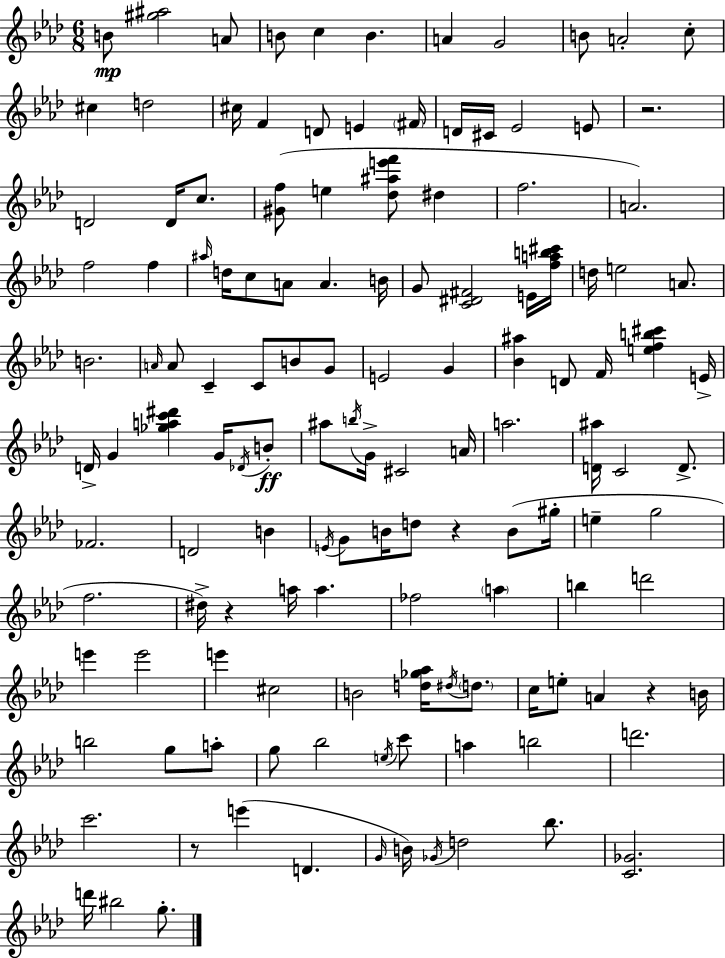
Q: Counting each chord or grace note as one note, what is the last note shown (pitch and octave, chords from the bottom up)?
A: G5